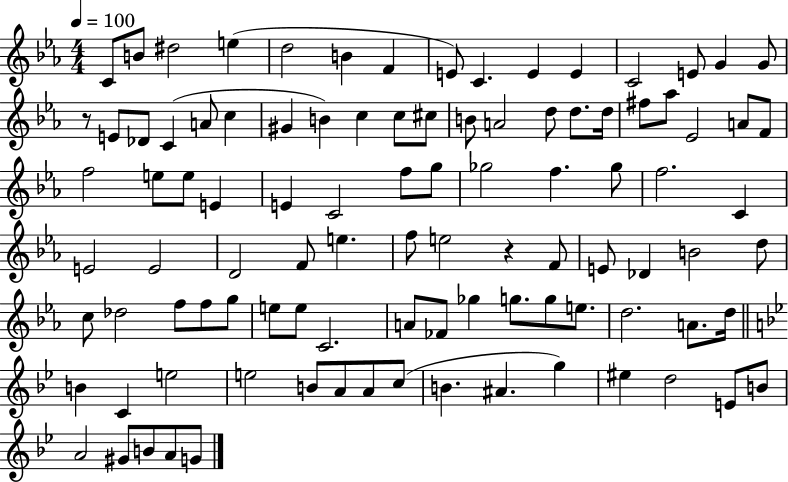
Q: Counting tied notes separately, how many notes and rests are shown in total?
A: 99